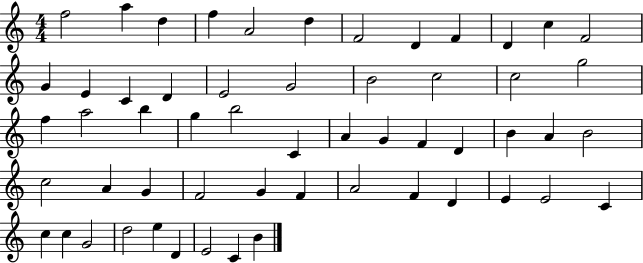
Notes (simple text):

F5/h A5/q D5/q F5/q A4/h D5/q F4/h D4/q F4/q D4/q C5/q F4/h G4/q E4/q C4/q D4/q E4/h G4/h B4/h C5/h C5/h G5/h F5/q A5/h B5/q G5/q B5/h C4/q A4/q G4/q F4/q D4/q B4/q A4/q B4/h C5/h A4/q G4/q F4/h G4/q F4/q A4/h F4/q D4/q E4/q E4/h C4/q C5/q C5/q G4/h D5/h E5/q D4/q E4/h C4/q B4/q